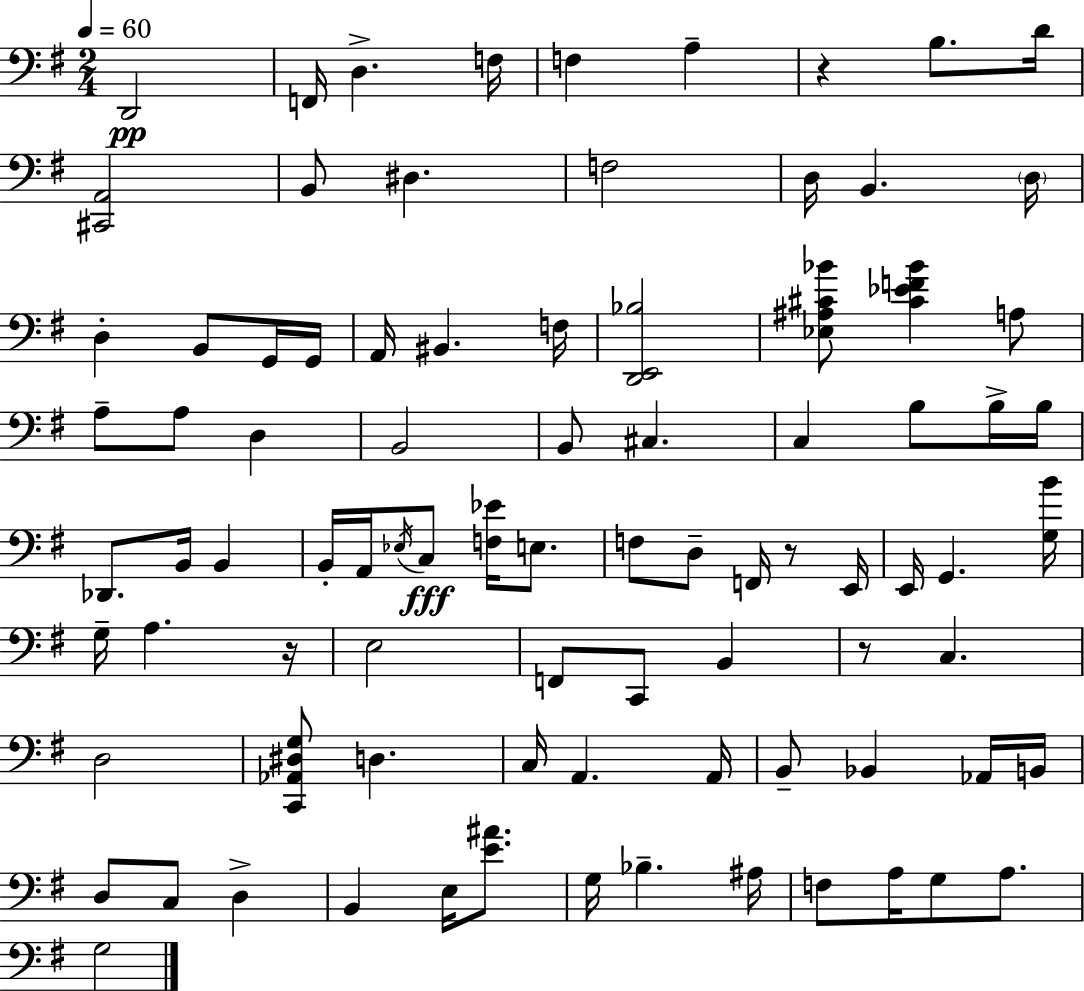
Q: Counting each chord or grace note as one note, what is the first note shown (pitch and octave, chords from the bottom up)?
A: D2